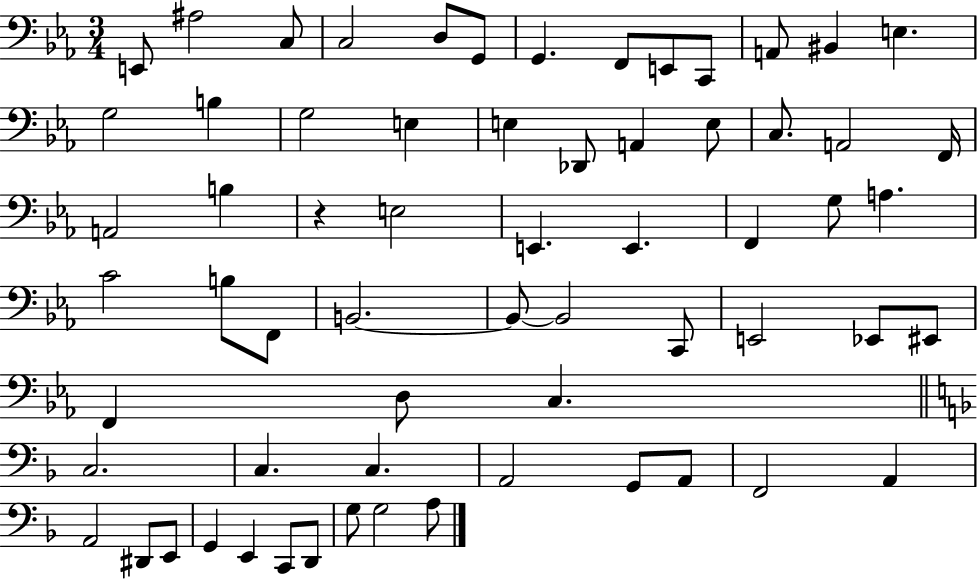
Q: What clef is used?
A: bass